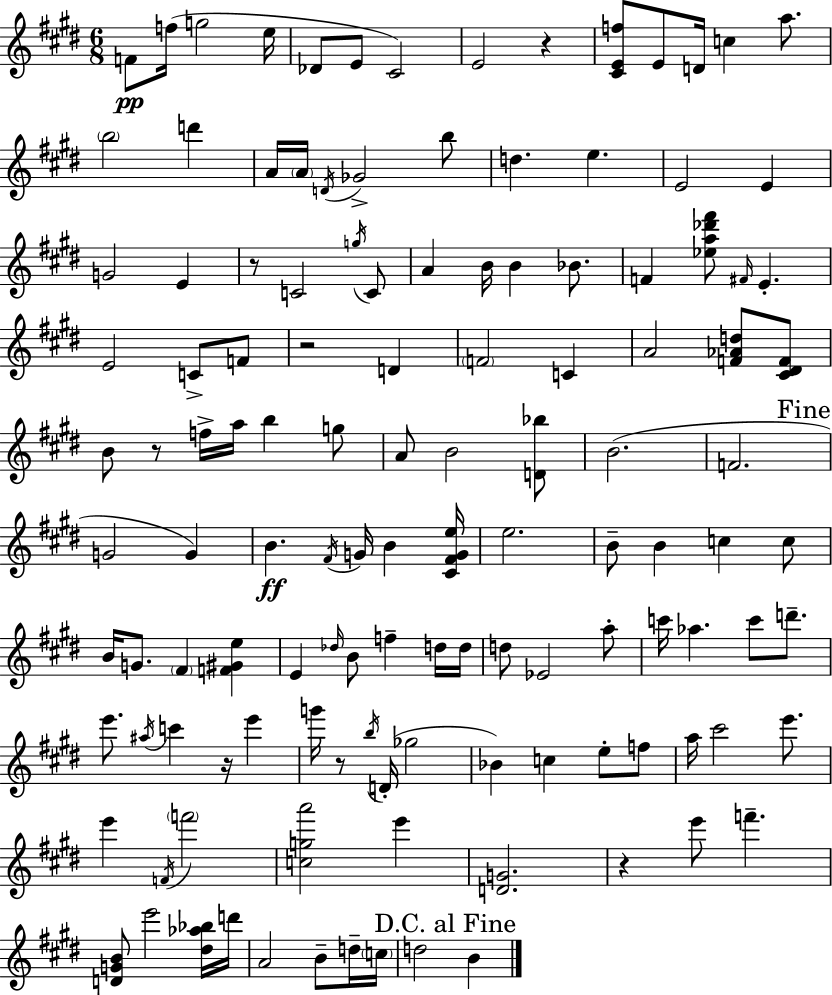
X:1
T:
M:6/8
L:1/8
K:E
!pp!=F (=f/2 =g4 e/2 | _D E C4) | E4 z2 | [CE=f] E =D/2 =c2 a3/2 |
b4 =d'2 | A/2 A/2 {/=D/2} !accent!_G4 b | =d3 e3 | E4 E2 |
=G4 E2 | z =C4 {/=g/2} =C | A2 B/2 B2 _B3/2 | =F2 [_ea_d'^f'] {^F/2} .=E3 |
E4 !accent!=C =F | z4 =D2 | =F4 =C2 | A4 [=F_A=d] [C^D=F] |
B z !accent!=f/2 a/2 b2 =g | A B4 [=D_b] | (B6 | =F6 "^Fine"|
=G4 =G2) | !ff!B3 {/F/2} =G/2 B2 [CF=Ge]/2 | e6 | !tenuto!B B2 =c2 =c |
B/2 =G3/2 F2 [=F^Ge]2 | E2 {_d/2} B !tenuto!=f2 =d/2 =d/2 | =d _E4 .a | =c'/2 _a3 =c' !tenuto!=d'3/2 |
e'3/2 {/^a/2} =c'2 z/2 e'2 | =g'/2 z {/b/2} (.=D/2 _g4 | _B2) =c2 .e =f | a/2 c'4 e'3/2 |
e'2 {/=F/2} =f'4 | [=c=ga']4 e'2 | [=D=G]6 | z2 e' !tenuto!=f'3 |
[=D=GB] e'4 [^d_a_b]/2 =d'/2 | A4 !tenuto!B !tenuto!=d/2 =c/2 | =d4 B2 "^D.C. al Fine"|]